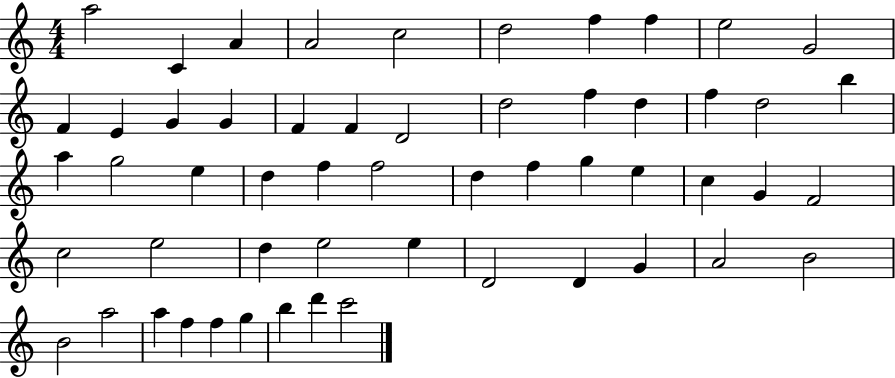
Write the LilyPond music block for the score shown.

{
  \clef treble
  \numericTimeSignature
  \time 4/4
  \key c \major
  a''2 c'4 a'4 | a'2 c''2 | d''2 f''4 f''4 | e''2 g'2 | \break f'4 e'4 g'4 g'4 | f'4 f'4 d'2 | d''2 f''4 d''4 | f''4 d''2 b''4 | \break a''4 g''2 e''4 | d''4 f''4 f''2 | d''4 f''4 g''4 e''4 | c''4 g'4 f'2 | \break c''2 e''2 | d''4 e''2 e''4 | d'2 d'4 g'4 | a'2 b'2 | \break b'2 a''2 | a''4 f''4 f''4 g''4 | b''4 d'''4 c'''2 | \bar "|."
}